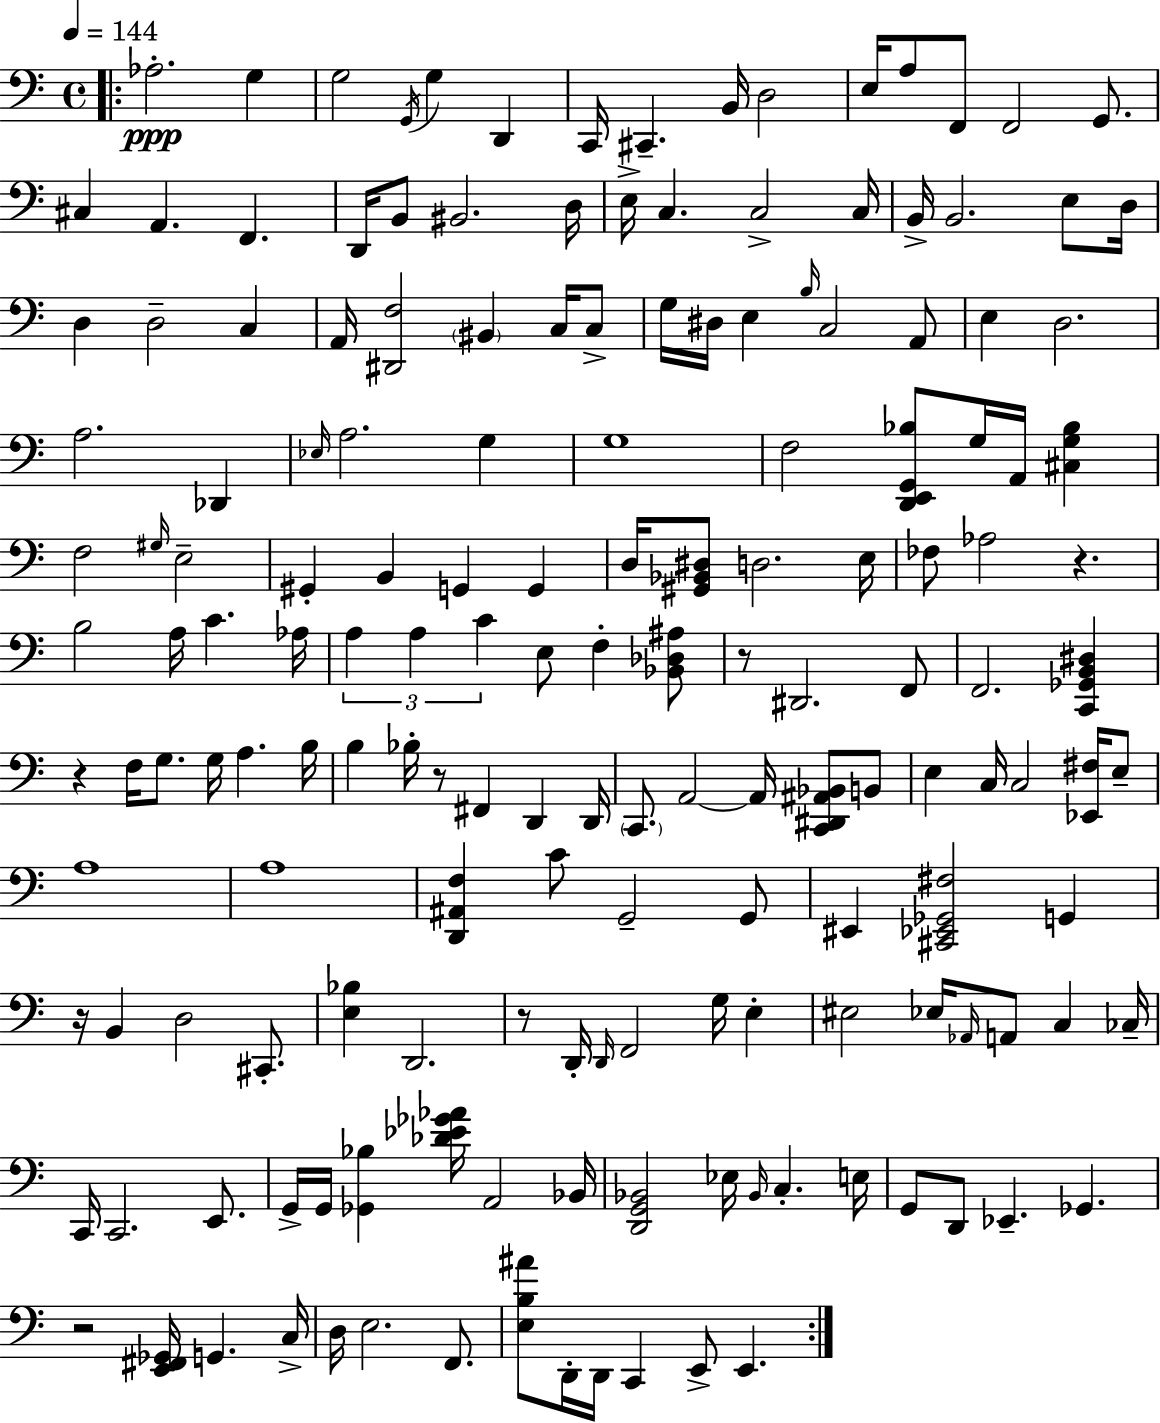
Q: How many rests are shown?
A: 7